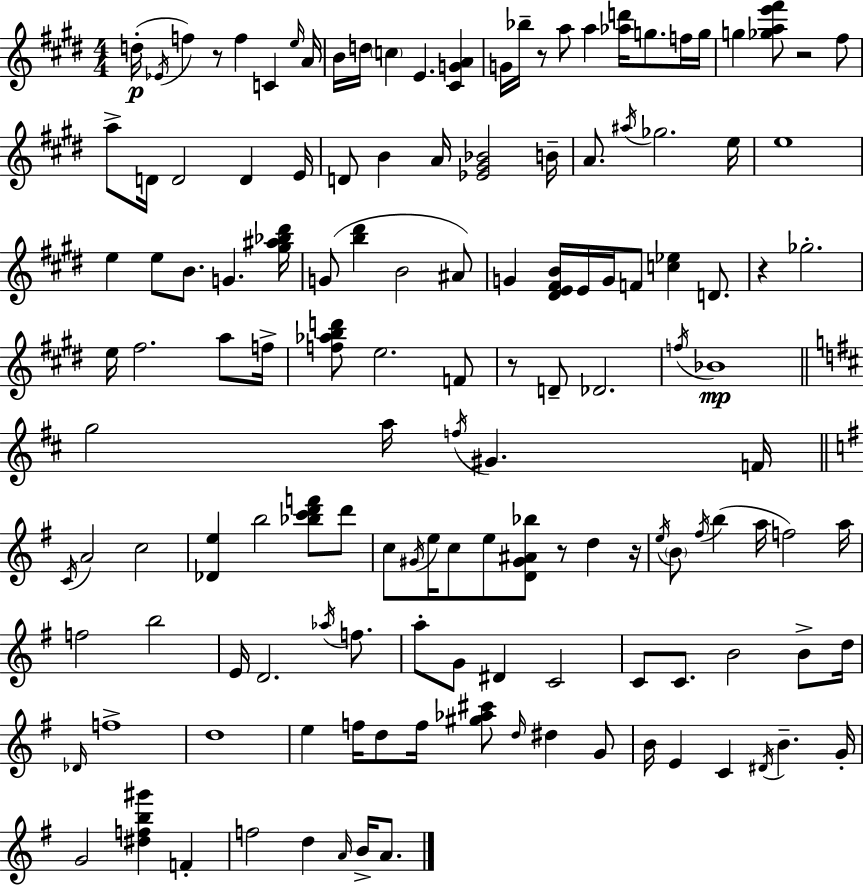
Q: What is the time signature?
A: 4/4